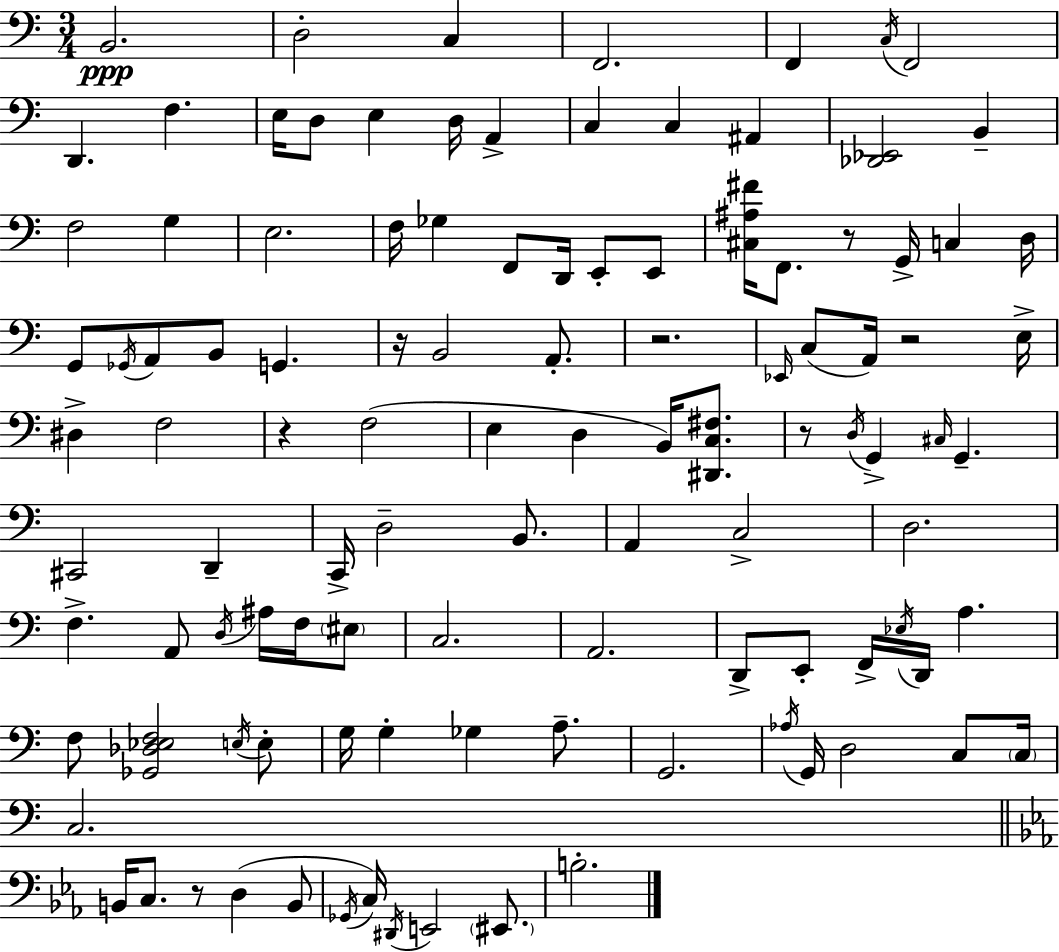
B2/h. D3/h C3/q F2/h. F2/q {C3/s} F2/h D2/q. F3/q. E3/s D3/e E3/q D3/s A2/q C3/q C3/q A#2/q [Db2,Eb2]/h B2/q F3/h G3/q E3/h. F3/s Gb3/q F2/e D2/s E2/e E2/e [C#3,A#3,F#4]/s F2/e. R/e G2/s C3/q D3/s G2/e {Gb2/s} A2/e B2/e G2/q. R/s B2/h A2/e. R/h. {Eb2/s} C3/e A2/s R/h E3/s D#3/q F3/h R/q F3/h E3/q D3/q B2/s [D#2,C3,F#3]/e. R/e {D3/s} G2/q {C#3/s} G2/q. C#2/h D2/q C2/s D3/h B2/e. A2/q C3/h D3/h. F3/q. A2/e {D3/s} A#3/s F3/s E#3/e C3/h. A2/h. D2/e E2/e F2/s {Eb3/s} D2/s A3/q. F3/e [Gb2,Db3,Eb3,F3]/h {E3/s} E3/e G3/s G3/q Gb3/q A3/e. G2/h. {Ab3/s} G2/s D3/h C3/e C3/s C3/h. B2/s C3/e. R/e D3/q B2/e {Gb2/s} C3/s {D#2/s} E2/h E#2/e. B3/h.